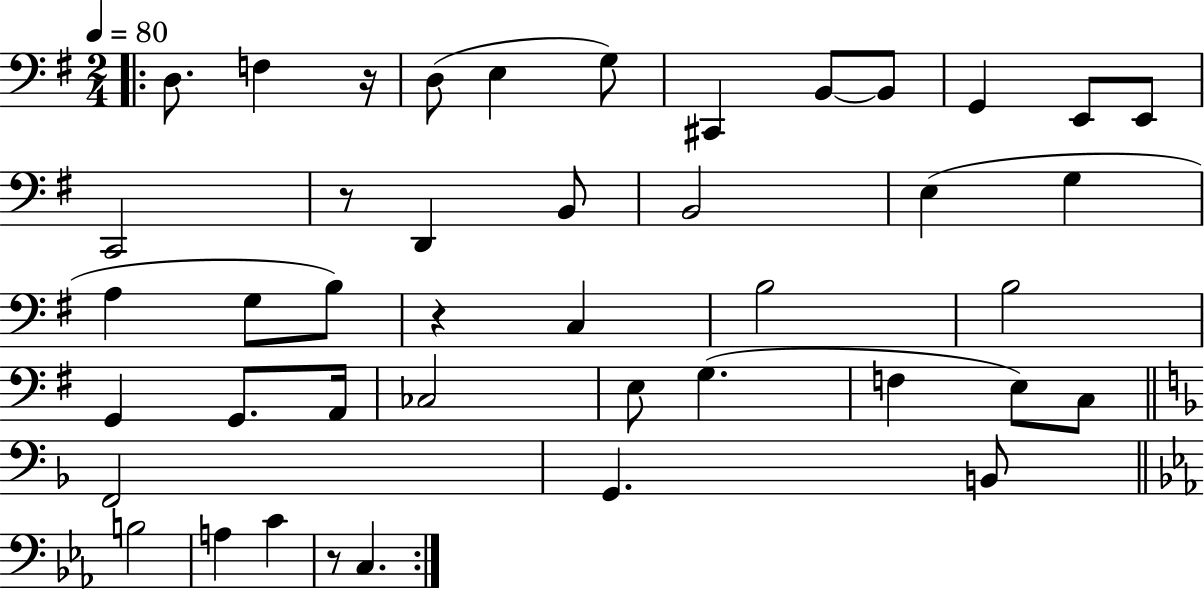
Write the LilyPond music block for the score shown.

{
  \clef bass
  \numericTimeSignature
  \time 2/4
  \key g \major
  \tempo 4 = 80
  \repeat volta 2 { \bar ".|:" d8. f4 r16 | d8( e4 g8) | cis,4 b,8~ b,8 | g,4 e,8 e,8 | \break c,2 | r8 d,4 b,8 | b,2 | e4( g4 | \break a4 g8 b8) | r4 c4 | b2 | b2 | \break g,4 g,8. a,16 | ces2 | e8 g4.( | f4 e8) c8 | \break \bar "||" \break \key f \major f,2 | g,4. b,8 | \bar "||" \break \key ees \major b2 | a4 c'4 | r8 c4. | }
}